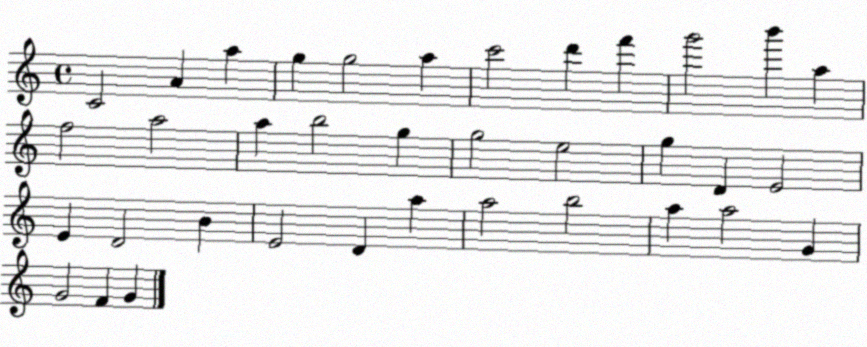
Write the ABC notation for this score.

X:1
T:
M:C
L:1/8
K:C
C4 A2 a2 | g2 g4 a2 | c'4 d'2 f'2 | g'4 b'2 a2 |
f4 a4 | a2 b4 g2 | g4 e4 | g2 D2 E4 |
E2 D4 B2 | E4 D2 a2 | a4 b4 | a2 a4 G2 |
G4 F2 G2 |]